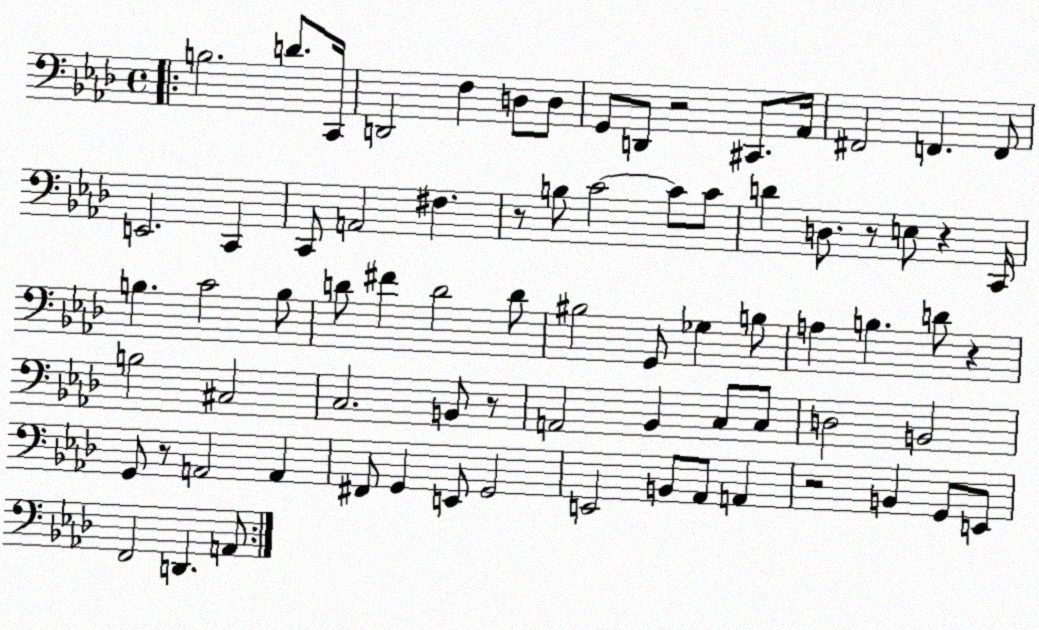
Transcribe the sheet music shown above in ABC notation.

X:1
T:
M:C
L:1/8
K:Ab clef=bass
|: =B,6 =D3/2 C,,/2 | =D,,4 F,2 =D, =D, | G,, =D,, z4 ^C,,3/2 A,,/2 | ^F,,4 =F,,3 =F,, |
=E,,6 C,,2 | C,, =A,,4 ^F,3 | z =B, C4- C C | =D2 =D,3/2 z =E, z2 C,,/2 |
=B,3 C4 =B, | =D ^F2 =D4 =D | ^B,4 G,, _G,2 =B, | =A,2 =B,3 =D z2 |
=B,4 ^C,4 | C,6 =B,, z | =A,,4 B,,2 C, C, | =D,4 =B,,4 |
G,, z =A,,4 =A,,2 | ^F,, G,,2 =E,, G,,4 | =E,,4 =B,, A,, =A,,2 | z4 =B,,2 G,, =E,, |
F,,4 =D,,3 =A,, :|